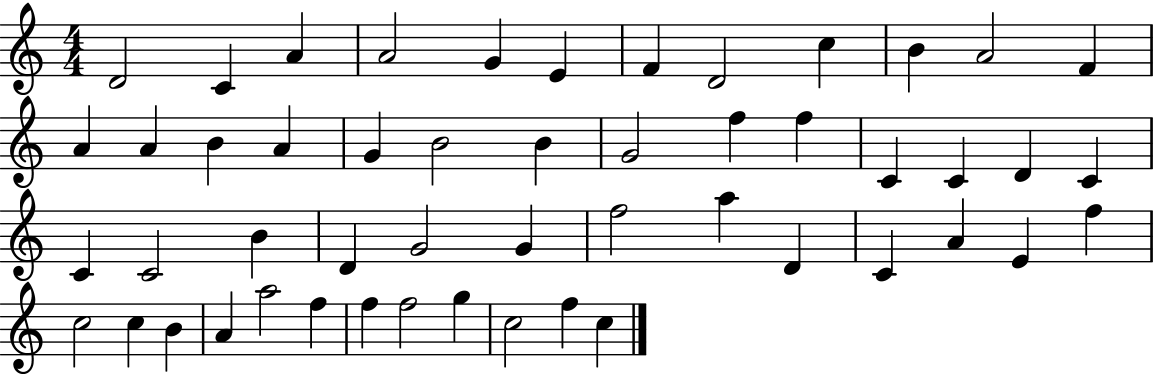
X:1
T:
M:4/4
L:1/8
K:C
D4 C2 A2 | A4 G2 E2 | F2 D4 c2 | B2 A4 F2 |
A2 A2 B2 A2 | G2 B4 B2 | G4 f2 f2 | C2 C2 D2 C2 |
C2 C4 B2 | D2 G4 G2 | f4 a2 D2 | C2 A2 E2 f2 |
c4 c2 B2 | A2 a4 f2 | f2 f4 g2 | c4 f2 c2 |]